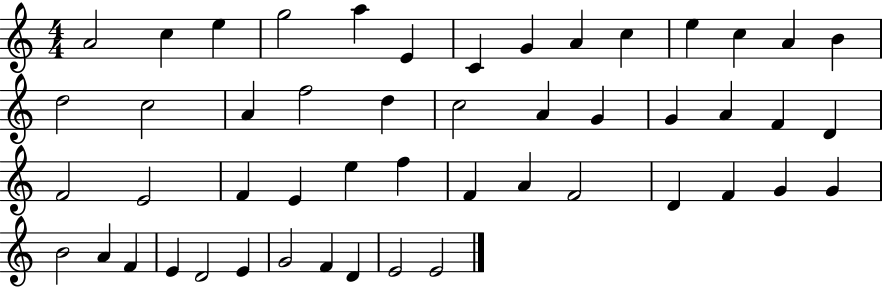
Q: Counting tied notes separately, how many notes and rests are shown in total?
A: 50